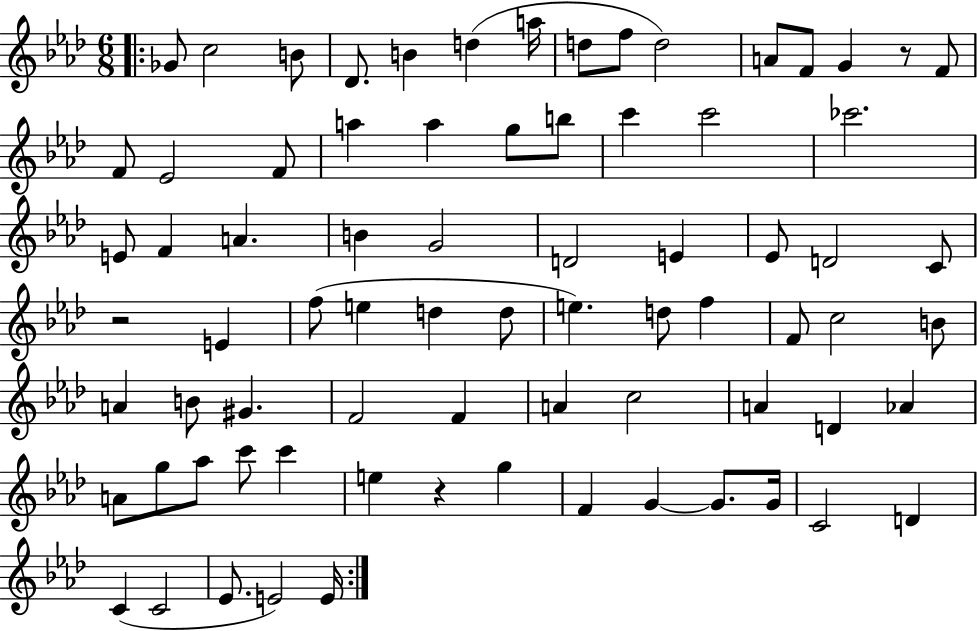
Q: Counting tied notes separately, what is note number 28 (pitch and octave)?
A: B4